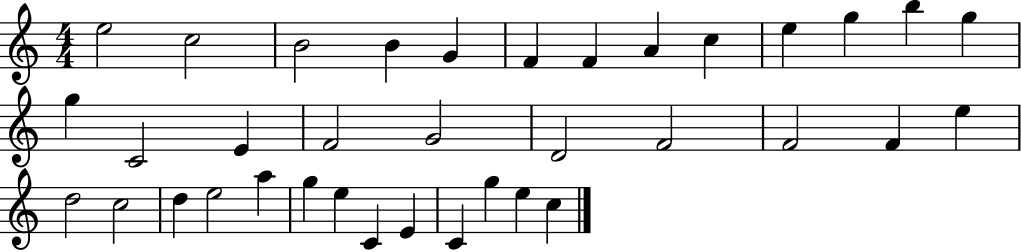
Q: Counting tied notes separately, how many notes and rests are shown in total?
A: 36